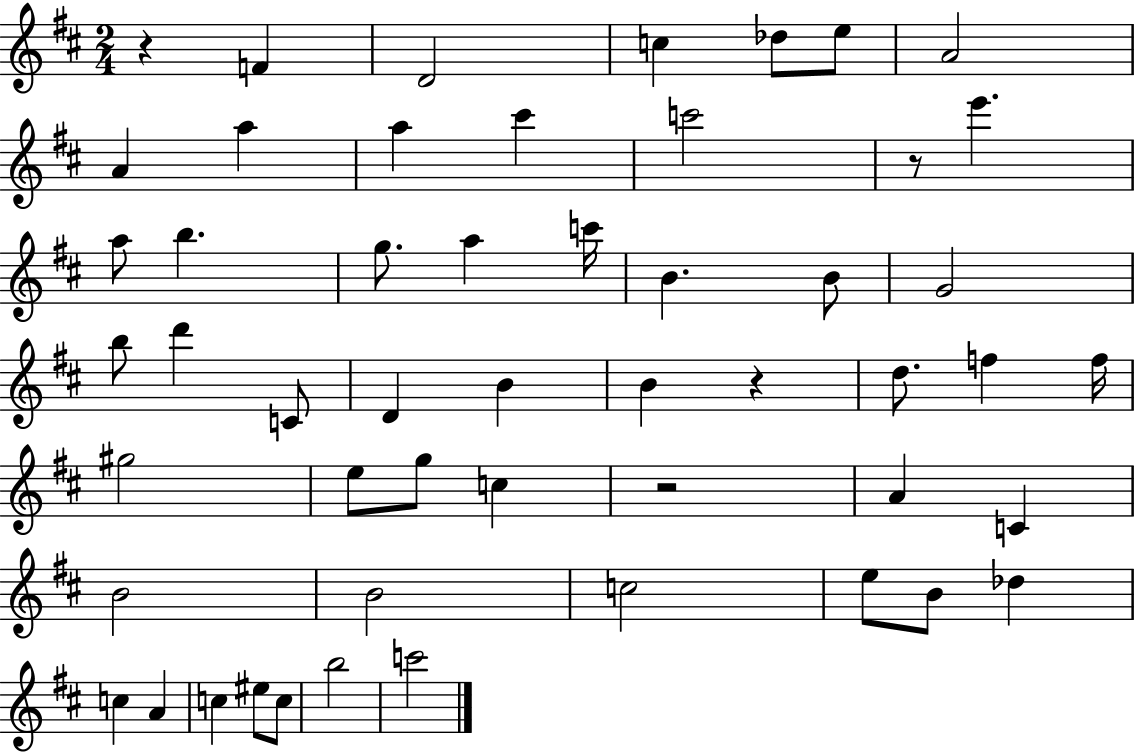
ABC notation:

X:1
T:
M:2/4
L:1/8
K:D
z2 =F2 | D4 | =c2 _d e | A4 |
A2 a2 | a2 c'2 | =c'4 | z e'3 |
a b3 | g3/2 a2 =c'/2 | B3 B | G4 |
b d'2 =C | D2 B2 | B2 z2 | d3/2 =f2 =f/2 |
^g4 | e g =c2 | z4 | A2 =C2 |
B4 | B4 | =c4 | e B _d2 |
=c2 A2 | =c2 ^e =c | b4 | =c'4 |]